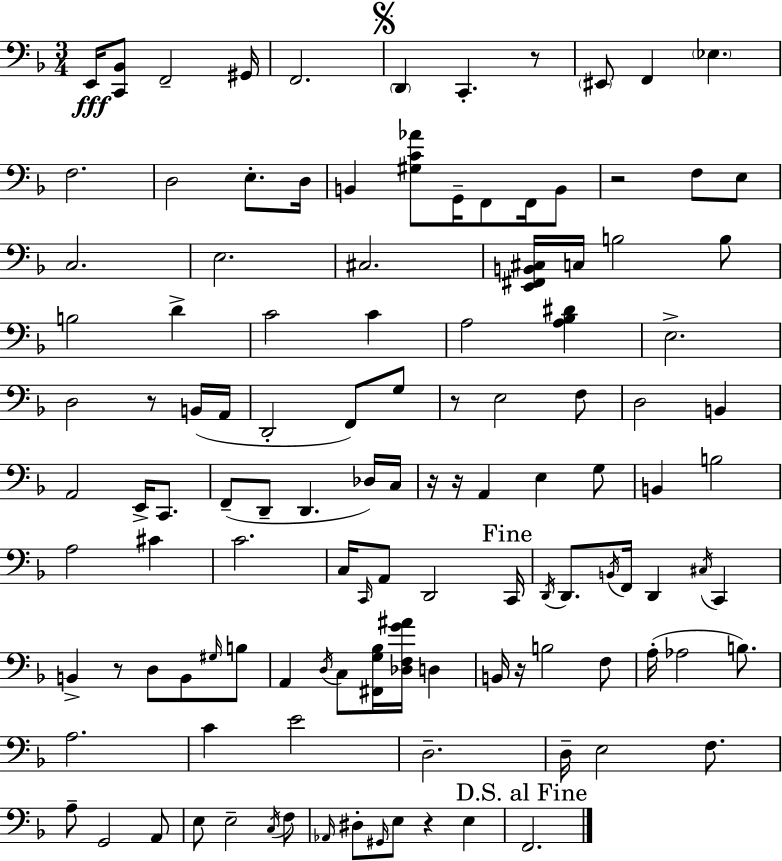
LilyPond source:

{
  \clef bass
  \numericTimeSignature
  \time 3/4
  \key f \major
  e,16\fff <c, bes,>8 f,2-- gis,16 | f,2. | \mark \markup { \musicglyph "scripts.segno" } \parenthesize d,4 c,4.-. r8 | \parenthesize eis,8 f,4 \parenthesize ees4. | \break f2. | d2 e8.-. d16 | b,4 <gis c' aes'>8 g,16-- f,8 f,16 b,8 | r2 f8 e8 | \break c2. | e2. | cis2. | <e, fis, b, cis>16 c16 b2 b8 | \break b2 d'4-> | c'2 c'4 | a2 <a bes dis'>4 | e2.-> | \break d2 r8 b,16( a,16 | d,2-. f,8) g8 | r8 e2 f8 | d2 b,4 | \break a,2 e,16-> c,8. | f,8--( d,8-- d,4. des16) c16 | r16 r16 a,4 e4 g8 | b,4 b2 | \break a2 cis'4 | c'2. | c16 \grace { c,16 } a,8 d,2 c,16 | \once \override Score.RehearsalMark.break-visibility = #begin-of-line-invisible \once \override Score.RehearsalMark.self-alignment-X = #RIGHT \mark "Fine" \acciaccatura { d,16 } d,8. \acciaccatura { b,16 } f,16 d,4 \acciaccatura { cis16 } c,4 | \break b,4-> r8 d8 b,8 \grace { gis16 } b8 | a,4 \acciaccatura { d16 } c8 <fis, g bes>16 <des f g' ais'>16 d4 | b,16 r16 b2 f8 | a16-.( aes2 b8.) | \break a2. | c'4 e'2 | d2.-- | d16-- e2 f8. | \break a8-- g,2 a,8 | e8 e2-- \acciaccatura { c16 } f8 | \grace { aes,16 } dis8-. \grace { gis,16 } e8 r4 e4 | f,2. | \break \once \override Score.RehearsalMark.break-visibility = #begin-of-line-invisible \once \override Score.RehearsalMark.self-alignment-X = #RIGHT \mark "D.S. al Fine" \bar "|."
}